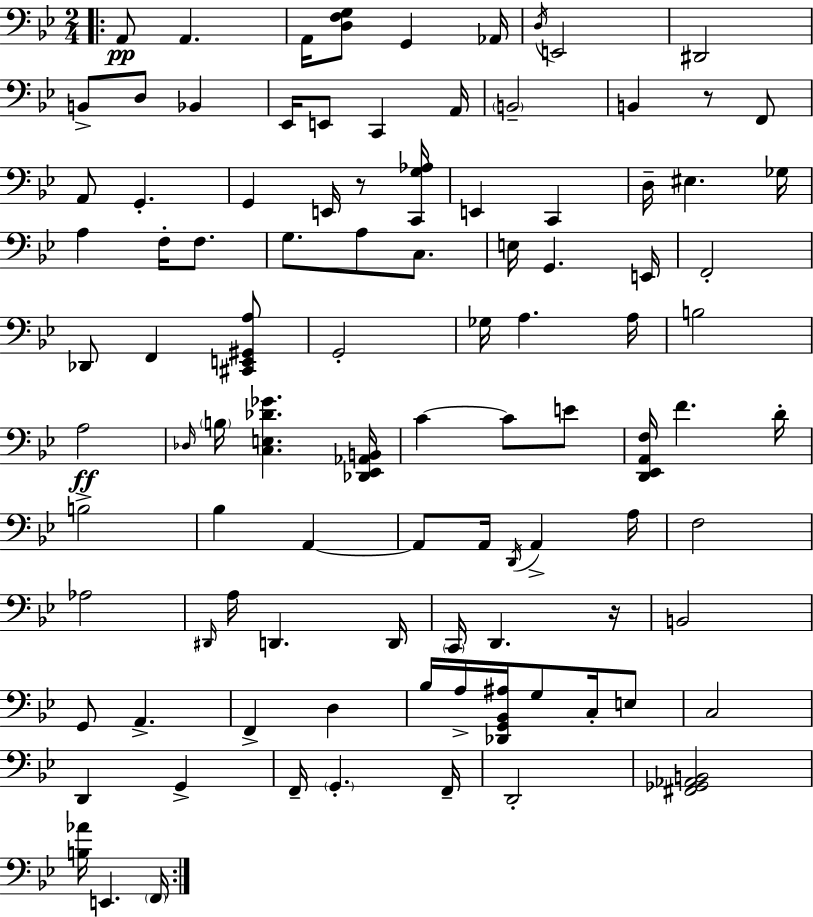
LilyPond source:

{
  \clef bass
  \numericTimeSignature
  \time 2/4
  \key g \minor
  \repeat volta 2 { \bar ".|:" a,8\pp a,4. | a,16 <d f g>8 g,4 aes,16 | \acciaccatura { d16 } e,2 | dis,2 | \break b,8-> d8 bes,4 | ees,16 e,8 c,4 a,16 | \parenthesize b,2-- | b,4 r8 f,8 | \break a,8 g,4.-. | g,4 e,16 r8 <c, g aes>16 | e,4 c,4 | d16-- eis4. ges16 | \break a4 f16-. f8. | g8. a8 c8. | e16 g,4. e,16 | f,2-. | \break des,8 f,4 <cis, e, gis, a>8 | g,2-. | ges16 a4. a16 | b2 | \break a2\ff | \grace { des16 } \parenthesize b16 <c e des' ges'>4. <des, ees, aes, b,>16 | c'4~ c'8 e'8 | <d, ees, a, f>16 f'4. d'16-. | \break b2-> | bes4 a,4~ | a,8 a,16 \acciaccatura { d,16 } a,4-> a16 | f2 | \break aes2 | \grace { dis,16 } a16 d,4. d,16 | \parenthesize c,16 d,4. r16 | b,2 | \break g,8 a,4.-> | f,4-> d4 | bes16 a16-> <des, g, bes, ais>16 g8 c16-. e8 | c2 | \break d,4 g,4-> | f,16-- \parenthesize g,4.-. f,16-- | d,2-. | <fis, ges, aes, b,>2 | \break <b aes'>16 e,4. \parenthesize f,16 | }
}